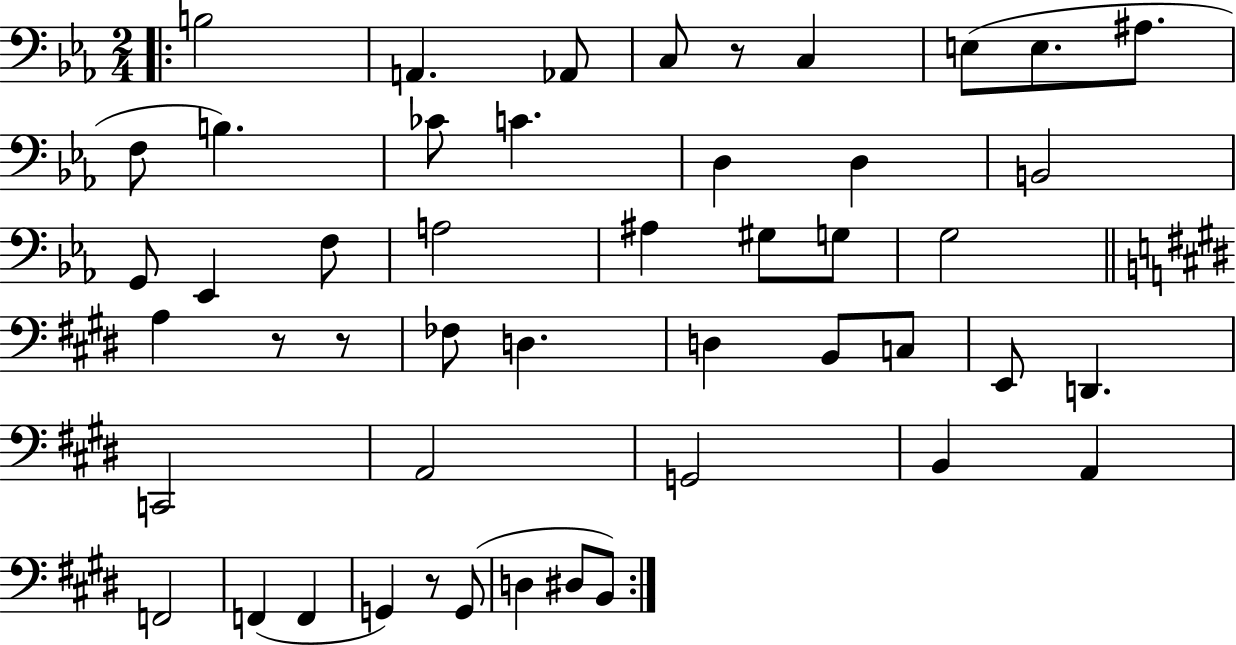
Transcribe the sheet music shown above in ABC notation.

X:1
T:
M:2/4
L:1/8
K:Eb clef=bass
|: =B,4 | =A,,3 _A,, | C, z C,2 | (=E, =E,3/2 ^A,3/2 |
F, =B,3) | _C =C3 | D,2 D,2 | =B,,4 |
G,, E,,2 F, | =A,4 | ^A,2 ^G, =G, | G,4 ||
K:E clef=bass
A,2 z z | _F, =D,3 | =D,2 B,, =C, | E,, =D,,3 |
=C,,4 | A,,4 | =G,,4 | B,,2 A,,2 |
=F,,4 | (=F,,2 =F,,2 | =G,,2) z (=G,, | =D,2 ^D, B,,) :|